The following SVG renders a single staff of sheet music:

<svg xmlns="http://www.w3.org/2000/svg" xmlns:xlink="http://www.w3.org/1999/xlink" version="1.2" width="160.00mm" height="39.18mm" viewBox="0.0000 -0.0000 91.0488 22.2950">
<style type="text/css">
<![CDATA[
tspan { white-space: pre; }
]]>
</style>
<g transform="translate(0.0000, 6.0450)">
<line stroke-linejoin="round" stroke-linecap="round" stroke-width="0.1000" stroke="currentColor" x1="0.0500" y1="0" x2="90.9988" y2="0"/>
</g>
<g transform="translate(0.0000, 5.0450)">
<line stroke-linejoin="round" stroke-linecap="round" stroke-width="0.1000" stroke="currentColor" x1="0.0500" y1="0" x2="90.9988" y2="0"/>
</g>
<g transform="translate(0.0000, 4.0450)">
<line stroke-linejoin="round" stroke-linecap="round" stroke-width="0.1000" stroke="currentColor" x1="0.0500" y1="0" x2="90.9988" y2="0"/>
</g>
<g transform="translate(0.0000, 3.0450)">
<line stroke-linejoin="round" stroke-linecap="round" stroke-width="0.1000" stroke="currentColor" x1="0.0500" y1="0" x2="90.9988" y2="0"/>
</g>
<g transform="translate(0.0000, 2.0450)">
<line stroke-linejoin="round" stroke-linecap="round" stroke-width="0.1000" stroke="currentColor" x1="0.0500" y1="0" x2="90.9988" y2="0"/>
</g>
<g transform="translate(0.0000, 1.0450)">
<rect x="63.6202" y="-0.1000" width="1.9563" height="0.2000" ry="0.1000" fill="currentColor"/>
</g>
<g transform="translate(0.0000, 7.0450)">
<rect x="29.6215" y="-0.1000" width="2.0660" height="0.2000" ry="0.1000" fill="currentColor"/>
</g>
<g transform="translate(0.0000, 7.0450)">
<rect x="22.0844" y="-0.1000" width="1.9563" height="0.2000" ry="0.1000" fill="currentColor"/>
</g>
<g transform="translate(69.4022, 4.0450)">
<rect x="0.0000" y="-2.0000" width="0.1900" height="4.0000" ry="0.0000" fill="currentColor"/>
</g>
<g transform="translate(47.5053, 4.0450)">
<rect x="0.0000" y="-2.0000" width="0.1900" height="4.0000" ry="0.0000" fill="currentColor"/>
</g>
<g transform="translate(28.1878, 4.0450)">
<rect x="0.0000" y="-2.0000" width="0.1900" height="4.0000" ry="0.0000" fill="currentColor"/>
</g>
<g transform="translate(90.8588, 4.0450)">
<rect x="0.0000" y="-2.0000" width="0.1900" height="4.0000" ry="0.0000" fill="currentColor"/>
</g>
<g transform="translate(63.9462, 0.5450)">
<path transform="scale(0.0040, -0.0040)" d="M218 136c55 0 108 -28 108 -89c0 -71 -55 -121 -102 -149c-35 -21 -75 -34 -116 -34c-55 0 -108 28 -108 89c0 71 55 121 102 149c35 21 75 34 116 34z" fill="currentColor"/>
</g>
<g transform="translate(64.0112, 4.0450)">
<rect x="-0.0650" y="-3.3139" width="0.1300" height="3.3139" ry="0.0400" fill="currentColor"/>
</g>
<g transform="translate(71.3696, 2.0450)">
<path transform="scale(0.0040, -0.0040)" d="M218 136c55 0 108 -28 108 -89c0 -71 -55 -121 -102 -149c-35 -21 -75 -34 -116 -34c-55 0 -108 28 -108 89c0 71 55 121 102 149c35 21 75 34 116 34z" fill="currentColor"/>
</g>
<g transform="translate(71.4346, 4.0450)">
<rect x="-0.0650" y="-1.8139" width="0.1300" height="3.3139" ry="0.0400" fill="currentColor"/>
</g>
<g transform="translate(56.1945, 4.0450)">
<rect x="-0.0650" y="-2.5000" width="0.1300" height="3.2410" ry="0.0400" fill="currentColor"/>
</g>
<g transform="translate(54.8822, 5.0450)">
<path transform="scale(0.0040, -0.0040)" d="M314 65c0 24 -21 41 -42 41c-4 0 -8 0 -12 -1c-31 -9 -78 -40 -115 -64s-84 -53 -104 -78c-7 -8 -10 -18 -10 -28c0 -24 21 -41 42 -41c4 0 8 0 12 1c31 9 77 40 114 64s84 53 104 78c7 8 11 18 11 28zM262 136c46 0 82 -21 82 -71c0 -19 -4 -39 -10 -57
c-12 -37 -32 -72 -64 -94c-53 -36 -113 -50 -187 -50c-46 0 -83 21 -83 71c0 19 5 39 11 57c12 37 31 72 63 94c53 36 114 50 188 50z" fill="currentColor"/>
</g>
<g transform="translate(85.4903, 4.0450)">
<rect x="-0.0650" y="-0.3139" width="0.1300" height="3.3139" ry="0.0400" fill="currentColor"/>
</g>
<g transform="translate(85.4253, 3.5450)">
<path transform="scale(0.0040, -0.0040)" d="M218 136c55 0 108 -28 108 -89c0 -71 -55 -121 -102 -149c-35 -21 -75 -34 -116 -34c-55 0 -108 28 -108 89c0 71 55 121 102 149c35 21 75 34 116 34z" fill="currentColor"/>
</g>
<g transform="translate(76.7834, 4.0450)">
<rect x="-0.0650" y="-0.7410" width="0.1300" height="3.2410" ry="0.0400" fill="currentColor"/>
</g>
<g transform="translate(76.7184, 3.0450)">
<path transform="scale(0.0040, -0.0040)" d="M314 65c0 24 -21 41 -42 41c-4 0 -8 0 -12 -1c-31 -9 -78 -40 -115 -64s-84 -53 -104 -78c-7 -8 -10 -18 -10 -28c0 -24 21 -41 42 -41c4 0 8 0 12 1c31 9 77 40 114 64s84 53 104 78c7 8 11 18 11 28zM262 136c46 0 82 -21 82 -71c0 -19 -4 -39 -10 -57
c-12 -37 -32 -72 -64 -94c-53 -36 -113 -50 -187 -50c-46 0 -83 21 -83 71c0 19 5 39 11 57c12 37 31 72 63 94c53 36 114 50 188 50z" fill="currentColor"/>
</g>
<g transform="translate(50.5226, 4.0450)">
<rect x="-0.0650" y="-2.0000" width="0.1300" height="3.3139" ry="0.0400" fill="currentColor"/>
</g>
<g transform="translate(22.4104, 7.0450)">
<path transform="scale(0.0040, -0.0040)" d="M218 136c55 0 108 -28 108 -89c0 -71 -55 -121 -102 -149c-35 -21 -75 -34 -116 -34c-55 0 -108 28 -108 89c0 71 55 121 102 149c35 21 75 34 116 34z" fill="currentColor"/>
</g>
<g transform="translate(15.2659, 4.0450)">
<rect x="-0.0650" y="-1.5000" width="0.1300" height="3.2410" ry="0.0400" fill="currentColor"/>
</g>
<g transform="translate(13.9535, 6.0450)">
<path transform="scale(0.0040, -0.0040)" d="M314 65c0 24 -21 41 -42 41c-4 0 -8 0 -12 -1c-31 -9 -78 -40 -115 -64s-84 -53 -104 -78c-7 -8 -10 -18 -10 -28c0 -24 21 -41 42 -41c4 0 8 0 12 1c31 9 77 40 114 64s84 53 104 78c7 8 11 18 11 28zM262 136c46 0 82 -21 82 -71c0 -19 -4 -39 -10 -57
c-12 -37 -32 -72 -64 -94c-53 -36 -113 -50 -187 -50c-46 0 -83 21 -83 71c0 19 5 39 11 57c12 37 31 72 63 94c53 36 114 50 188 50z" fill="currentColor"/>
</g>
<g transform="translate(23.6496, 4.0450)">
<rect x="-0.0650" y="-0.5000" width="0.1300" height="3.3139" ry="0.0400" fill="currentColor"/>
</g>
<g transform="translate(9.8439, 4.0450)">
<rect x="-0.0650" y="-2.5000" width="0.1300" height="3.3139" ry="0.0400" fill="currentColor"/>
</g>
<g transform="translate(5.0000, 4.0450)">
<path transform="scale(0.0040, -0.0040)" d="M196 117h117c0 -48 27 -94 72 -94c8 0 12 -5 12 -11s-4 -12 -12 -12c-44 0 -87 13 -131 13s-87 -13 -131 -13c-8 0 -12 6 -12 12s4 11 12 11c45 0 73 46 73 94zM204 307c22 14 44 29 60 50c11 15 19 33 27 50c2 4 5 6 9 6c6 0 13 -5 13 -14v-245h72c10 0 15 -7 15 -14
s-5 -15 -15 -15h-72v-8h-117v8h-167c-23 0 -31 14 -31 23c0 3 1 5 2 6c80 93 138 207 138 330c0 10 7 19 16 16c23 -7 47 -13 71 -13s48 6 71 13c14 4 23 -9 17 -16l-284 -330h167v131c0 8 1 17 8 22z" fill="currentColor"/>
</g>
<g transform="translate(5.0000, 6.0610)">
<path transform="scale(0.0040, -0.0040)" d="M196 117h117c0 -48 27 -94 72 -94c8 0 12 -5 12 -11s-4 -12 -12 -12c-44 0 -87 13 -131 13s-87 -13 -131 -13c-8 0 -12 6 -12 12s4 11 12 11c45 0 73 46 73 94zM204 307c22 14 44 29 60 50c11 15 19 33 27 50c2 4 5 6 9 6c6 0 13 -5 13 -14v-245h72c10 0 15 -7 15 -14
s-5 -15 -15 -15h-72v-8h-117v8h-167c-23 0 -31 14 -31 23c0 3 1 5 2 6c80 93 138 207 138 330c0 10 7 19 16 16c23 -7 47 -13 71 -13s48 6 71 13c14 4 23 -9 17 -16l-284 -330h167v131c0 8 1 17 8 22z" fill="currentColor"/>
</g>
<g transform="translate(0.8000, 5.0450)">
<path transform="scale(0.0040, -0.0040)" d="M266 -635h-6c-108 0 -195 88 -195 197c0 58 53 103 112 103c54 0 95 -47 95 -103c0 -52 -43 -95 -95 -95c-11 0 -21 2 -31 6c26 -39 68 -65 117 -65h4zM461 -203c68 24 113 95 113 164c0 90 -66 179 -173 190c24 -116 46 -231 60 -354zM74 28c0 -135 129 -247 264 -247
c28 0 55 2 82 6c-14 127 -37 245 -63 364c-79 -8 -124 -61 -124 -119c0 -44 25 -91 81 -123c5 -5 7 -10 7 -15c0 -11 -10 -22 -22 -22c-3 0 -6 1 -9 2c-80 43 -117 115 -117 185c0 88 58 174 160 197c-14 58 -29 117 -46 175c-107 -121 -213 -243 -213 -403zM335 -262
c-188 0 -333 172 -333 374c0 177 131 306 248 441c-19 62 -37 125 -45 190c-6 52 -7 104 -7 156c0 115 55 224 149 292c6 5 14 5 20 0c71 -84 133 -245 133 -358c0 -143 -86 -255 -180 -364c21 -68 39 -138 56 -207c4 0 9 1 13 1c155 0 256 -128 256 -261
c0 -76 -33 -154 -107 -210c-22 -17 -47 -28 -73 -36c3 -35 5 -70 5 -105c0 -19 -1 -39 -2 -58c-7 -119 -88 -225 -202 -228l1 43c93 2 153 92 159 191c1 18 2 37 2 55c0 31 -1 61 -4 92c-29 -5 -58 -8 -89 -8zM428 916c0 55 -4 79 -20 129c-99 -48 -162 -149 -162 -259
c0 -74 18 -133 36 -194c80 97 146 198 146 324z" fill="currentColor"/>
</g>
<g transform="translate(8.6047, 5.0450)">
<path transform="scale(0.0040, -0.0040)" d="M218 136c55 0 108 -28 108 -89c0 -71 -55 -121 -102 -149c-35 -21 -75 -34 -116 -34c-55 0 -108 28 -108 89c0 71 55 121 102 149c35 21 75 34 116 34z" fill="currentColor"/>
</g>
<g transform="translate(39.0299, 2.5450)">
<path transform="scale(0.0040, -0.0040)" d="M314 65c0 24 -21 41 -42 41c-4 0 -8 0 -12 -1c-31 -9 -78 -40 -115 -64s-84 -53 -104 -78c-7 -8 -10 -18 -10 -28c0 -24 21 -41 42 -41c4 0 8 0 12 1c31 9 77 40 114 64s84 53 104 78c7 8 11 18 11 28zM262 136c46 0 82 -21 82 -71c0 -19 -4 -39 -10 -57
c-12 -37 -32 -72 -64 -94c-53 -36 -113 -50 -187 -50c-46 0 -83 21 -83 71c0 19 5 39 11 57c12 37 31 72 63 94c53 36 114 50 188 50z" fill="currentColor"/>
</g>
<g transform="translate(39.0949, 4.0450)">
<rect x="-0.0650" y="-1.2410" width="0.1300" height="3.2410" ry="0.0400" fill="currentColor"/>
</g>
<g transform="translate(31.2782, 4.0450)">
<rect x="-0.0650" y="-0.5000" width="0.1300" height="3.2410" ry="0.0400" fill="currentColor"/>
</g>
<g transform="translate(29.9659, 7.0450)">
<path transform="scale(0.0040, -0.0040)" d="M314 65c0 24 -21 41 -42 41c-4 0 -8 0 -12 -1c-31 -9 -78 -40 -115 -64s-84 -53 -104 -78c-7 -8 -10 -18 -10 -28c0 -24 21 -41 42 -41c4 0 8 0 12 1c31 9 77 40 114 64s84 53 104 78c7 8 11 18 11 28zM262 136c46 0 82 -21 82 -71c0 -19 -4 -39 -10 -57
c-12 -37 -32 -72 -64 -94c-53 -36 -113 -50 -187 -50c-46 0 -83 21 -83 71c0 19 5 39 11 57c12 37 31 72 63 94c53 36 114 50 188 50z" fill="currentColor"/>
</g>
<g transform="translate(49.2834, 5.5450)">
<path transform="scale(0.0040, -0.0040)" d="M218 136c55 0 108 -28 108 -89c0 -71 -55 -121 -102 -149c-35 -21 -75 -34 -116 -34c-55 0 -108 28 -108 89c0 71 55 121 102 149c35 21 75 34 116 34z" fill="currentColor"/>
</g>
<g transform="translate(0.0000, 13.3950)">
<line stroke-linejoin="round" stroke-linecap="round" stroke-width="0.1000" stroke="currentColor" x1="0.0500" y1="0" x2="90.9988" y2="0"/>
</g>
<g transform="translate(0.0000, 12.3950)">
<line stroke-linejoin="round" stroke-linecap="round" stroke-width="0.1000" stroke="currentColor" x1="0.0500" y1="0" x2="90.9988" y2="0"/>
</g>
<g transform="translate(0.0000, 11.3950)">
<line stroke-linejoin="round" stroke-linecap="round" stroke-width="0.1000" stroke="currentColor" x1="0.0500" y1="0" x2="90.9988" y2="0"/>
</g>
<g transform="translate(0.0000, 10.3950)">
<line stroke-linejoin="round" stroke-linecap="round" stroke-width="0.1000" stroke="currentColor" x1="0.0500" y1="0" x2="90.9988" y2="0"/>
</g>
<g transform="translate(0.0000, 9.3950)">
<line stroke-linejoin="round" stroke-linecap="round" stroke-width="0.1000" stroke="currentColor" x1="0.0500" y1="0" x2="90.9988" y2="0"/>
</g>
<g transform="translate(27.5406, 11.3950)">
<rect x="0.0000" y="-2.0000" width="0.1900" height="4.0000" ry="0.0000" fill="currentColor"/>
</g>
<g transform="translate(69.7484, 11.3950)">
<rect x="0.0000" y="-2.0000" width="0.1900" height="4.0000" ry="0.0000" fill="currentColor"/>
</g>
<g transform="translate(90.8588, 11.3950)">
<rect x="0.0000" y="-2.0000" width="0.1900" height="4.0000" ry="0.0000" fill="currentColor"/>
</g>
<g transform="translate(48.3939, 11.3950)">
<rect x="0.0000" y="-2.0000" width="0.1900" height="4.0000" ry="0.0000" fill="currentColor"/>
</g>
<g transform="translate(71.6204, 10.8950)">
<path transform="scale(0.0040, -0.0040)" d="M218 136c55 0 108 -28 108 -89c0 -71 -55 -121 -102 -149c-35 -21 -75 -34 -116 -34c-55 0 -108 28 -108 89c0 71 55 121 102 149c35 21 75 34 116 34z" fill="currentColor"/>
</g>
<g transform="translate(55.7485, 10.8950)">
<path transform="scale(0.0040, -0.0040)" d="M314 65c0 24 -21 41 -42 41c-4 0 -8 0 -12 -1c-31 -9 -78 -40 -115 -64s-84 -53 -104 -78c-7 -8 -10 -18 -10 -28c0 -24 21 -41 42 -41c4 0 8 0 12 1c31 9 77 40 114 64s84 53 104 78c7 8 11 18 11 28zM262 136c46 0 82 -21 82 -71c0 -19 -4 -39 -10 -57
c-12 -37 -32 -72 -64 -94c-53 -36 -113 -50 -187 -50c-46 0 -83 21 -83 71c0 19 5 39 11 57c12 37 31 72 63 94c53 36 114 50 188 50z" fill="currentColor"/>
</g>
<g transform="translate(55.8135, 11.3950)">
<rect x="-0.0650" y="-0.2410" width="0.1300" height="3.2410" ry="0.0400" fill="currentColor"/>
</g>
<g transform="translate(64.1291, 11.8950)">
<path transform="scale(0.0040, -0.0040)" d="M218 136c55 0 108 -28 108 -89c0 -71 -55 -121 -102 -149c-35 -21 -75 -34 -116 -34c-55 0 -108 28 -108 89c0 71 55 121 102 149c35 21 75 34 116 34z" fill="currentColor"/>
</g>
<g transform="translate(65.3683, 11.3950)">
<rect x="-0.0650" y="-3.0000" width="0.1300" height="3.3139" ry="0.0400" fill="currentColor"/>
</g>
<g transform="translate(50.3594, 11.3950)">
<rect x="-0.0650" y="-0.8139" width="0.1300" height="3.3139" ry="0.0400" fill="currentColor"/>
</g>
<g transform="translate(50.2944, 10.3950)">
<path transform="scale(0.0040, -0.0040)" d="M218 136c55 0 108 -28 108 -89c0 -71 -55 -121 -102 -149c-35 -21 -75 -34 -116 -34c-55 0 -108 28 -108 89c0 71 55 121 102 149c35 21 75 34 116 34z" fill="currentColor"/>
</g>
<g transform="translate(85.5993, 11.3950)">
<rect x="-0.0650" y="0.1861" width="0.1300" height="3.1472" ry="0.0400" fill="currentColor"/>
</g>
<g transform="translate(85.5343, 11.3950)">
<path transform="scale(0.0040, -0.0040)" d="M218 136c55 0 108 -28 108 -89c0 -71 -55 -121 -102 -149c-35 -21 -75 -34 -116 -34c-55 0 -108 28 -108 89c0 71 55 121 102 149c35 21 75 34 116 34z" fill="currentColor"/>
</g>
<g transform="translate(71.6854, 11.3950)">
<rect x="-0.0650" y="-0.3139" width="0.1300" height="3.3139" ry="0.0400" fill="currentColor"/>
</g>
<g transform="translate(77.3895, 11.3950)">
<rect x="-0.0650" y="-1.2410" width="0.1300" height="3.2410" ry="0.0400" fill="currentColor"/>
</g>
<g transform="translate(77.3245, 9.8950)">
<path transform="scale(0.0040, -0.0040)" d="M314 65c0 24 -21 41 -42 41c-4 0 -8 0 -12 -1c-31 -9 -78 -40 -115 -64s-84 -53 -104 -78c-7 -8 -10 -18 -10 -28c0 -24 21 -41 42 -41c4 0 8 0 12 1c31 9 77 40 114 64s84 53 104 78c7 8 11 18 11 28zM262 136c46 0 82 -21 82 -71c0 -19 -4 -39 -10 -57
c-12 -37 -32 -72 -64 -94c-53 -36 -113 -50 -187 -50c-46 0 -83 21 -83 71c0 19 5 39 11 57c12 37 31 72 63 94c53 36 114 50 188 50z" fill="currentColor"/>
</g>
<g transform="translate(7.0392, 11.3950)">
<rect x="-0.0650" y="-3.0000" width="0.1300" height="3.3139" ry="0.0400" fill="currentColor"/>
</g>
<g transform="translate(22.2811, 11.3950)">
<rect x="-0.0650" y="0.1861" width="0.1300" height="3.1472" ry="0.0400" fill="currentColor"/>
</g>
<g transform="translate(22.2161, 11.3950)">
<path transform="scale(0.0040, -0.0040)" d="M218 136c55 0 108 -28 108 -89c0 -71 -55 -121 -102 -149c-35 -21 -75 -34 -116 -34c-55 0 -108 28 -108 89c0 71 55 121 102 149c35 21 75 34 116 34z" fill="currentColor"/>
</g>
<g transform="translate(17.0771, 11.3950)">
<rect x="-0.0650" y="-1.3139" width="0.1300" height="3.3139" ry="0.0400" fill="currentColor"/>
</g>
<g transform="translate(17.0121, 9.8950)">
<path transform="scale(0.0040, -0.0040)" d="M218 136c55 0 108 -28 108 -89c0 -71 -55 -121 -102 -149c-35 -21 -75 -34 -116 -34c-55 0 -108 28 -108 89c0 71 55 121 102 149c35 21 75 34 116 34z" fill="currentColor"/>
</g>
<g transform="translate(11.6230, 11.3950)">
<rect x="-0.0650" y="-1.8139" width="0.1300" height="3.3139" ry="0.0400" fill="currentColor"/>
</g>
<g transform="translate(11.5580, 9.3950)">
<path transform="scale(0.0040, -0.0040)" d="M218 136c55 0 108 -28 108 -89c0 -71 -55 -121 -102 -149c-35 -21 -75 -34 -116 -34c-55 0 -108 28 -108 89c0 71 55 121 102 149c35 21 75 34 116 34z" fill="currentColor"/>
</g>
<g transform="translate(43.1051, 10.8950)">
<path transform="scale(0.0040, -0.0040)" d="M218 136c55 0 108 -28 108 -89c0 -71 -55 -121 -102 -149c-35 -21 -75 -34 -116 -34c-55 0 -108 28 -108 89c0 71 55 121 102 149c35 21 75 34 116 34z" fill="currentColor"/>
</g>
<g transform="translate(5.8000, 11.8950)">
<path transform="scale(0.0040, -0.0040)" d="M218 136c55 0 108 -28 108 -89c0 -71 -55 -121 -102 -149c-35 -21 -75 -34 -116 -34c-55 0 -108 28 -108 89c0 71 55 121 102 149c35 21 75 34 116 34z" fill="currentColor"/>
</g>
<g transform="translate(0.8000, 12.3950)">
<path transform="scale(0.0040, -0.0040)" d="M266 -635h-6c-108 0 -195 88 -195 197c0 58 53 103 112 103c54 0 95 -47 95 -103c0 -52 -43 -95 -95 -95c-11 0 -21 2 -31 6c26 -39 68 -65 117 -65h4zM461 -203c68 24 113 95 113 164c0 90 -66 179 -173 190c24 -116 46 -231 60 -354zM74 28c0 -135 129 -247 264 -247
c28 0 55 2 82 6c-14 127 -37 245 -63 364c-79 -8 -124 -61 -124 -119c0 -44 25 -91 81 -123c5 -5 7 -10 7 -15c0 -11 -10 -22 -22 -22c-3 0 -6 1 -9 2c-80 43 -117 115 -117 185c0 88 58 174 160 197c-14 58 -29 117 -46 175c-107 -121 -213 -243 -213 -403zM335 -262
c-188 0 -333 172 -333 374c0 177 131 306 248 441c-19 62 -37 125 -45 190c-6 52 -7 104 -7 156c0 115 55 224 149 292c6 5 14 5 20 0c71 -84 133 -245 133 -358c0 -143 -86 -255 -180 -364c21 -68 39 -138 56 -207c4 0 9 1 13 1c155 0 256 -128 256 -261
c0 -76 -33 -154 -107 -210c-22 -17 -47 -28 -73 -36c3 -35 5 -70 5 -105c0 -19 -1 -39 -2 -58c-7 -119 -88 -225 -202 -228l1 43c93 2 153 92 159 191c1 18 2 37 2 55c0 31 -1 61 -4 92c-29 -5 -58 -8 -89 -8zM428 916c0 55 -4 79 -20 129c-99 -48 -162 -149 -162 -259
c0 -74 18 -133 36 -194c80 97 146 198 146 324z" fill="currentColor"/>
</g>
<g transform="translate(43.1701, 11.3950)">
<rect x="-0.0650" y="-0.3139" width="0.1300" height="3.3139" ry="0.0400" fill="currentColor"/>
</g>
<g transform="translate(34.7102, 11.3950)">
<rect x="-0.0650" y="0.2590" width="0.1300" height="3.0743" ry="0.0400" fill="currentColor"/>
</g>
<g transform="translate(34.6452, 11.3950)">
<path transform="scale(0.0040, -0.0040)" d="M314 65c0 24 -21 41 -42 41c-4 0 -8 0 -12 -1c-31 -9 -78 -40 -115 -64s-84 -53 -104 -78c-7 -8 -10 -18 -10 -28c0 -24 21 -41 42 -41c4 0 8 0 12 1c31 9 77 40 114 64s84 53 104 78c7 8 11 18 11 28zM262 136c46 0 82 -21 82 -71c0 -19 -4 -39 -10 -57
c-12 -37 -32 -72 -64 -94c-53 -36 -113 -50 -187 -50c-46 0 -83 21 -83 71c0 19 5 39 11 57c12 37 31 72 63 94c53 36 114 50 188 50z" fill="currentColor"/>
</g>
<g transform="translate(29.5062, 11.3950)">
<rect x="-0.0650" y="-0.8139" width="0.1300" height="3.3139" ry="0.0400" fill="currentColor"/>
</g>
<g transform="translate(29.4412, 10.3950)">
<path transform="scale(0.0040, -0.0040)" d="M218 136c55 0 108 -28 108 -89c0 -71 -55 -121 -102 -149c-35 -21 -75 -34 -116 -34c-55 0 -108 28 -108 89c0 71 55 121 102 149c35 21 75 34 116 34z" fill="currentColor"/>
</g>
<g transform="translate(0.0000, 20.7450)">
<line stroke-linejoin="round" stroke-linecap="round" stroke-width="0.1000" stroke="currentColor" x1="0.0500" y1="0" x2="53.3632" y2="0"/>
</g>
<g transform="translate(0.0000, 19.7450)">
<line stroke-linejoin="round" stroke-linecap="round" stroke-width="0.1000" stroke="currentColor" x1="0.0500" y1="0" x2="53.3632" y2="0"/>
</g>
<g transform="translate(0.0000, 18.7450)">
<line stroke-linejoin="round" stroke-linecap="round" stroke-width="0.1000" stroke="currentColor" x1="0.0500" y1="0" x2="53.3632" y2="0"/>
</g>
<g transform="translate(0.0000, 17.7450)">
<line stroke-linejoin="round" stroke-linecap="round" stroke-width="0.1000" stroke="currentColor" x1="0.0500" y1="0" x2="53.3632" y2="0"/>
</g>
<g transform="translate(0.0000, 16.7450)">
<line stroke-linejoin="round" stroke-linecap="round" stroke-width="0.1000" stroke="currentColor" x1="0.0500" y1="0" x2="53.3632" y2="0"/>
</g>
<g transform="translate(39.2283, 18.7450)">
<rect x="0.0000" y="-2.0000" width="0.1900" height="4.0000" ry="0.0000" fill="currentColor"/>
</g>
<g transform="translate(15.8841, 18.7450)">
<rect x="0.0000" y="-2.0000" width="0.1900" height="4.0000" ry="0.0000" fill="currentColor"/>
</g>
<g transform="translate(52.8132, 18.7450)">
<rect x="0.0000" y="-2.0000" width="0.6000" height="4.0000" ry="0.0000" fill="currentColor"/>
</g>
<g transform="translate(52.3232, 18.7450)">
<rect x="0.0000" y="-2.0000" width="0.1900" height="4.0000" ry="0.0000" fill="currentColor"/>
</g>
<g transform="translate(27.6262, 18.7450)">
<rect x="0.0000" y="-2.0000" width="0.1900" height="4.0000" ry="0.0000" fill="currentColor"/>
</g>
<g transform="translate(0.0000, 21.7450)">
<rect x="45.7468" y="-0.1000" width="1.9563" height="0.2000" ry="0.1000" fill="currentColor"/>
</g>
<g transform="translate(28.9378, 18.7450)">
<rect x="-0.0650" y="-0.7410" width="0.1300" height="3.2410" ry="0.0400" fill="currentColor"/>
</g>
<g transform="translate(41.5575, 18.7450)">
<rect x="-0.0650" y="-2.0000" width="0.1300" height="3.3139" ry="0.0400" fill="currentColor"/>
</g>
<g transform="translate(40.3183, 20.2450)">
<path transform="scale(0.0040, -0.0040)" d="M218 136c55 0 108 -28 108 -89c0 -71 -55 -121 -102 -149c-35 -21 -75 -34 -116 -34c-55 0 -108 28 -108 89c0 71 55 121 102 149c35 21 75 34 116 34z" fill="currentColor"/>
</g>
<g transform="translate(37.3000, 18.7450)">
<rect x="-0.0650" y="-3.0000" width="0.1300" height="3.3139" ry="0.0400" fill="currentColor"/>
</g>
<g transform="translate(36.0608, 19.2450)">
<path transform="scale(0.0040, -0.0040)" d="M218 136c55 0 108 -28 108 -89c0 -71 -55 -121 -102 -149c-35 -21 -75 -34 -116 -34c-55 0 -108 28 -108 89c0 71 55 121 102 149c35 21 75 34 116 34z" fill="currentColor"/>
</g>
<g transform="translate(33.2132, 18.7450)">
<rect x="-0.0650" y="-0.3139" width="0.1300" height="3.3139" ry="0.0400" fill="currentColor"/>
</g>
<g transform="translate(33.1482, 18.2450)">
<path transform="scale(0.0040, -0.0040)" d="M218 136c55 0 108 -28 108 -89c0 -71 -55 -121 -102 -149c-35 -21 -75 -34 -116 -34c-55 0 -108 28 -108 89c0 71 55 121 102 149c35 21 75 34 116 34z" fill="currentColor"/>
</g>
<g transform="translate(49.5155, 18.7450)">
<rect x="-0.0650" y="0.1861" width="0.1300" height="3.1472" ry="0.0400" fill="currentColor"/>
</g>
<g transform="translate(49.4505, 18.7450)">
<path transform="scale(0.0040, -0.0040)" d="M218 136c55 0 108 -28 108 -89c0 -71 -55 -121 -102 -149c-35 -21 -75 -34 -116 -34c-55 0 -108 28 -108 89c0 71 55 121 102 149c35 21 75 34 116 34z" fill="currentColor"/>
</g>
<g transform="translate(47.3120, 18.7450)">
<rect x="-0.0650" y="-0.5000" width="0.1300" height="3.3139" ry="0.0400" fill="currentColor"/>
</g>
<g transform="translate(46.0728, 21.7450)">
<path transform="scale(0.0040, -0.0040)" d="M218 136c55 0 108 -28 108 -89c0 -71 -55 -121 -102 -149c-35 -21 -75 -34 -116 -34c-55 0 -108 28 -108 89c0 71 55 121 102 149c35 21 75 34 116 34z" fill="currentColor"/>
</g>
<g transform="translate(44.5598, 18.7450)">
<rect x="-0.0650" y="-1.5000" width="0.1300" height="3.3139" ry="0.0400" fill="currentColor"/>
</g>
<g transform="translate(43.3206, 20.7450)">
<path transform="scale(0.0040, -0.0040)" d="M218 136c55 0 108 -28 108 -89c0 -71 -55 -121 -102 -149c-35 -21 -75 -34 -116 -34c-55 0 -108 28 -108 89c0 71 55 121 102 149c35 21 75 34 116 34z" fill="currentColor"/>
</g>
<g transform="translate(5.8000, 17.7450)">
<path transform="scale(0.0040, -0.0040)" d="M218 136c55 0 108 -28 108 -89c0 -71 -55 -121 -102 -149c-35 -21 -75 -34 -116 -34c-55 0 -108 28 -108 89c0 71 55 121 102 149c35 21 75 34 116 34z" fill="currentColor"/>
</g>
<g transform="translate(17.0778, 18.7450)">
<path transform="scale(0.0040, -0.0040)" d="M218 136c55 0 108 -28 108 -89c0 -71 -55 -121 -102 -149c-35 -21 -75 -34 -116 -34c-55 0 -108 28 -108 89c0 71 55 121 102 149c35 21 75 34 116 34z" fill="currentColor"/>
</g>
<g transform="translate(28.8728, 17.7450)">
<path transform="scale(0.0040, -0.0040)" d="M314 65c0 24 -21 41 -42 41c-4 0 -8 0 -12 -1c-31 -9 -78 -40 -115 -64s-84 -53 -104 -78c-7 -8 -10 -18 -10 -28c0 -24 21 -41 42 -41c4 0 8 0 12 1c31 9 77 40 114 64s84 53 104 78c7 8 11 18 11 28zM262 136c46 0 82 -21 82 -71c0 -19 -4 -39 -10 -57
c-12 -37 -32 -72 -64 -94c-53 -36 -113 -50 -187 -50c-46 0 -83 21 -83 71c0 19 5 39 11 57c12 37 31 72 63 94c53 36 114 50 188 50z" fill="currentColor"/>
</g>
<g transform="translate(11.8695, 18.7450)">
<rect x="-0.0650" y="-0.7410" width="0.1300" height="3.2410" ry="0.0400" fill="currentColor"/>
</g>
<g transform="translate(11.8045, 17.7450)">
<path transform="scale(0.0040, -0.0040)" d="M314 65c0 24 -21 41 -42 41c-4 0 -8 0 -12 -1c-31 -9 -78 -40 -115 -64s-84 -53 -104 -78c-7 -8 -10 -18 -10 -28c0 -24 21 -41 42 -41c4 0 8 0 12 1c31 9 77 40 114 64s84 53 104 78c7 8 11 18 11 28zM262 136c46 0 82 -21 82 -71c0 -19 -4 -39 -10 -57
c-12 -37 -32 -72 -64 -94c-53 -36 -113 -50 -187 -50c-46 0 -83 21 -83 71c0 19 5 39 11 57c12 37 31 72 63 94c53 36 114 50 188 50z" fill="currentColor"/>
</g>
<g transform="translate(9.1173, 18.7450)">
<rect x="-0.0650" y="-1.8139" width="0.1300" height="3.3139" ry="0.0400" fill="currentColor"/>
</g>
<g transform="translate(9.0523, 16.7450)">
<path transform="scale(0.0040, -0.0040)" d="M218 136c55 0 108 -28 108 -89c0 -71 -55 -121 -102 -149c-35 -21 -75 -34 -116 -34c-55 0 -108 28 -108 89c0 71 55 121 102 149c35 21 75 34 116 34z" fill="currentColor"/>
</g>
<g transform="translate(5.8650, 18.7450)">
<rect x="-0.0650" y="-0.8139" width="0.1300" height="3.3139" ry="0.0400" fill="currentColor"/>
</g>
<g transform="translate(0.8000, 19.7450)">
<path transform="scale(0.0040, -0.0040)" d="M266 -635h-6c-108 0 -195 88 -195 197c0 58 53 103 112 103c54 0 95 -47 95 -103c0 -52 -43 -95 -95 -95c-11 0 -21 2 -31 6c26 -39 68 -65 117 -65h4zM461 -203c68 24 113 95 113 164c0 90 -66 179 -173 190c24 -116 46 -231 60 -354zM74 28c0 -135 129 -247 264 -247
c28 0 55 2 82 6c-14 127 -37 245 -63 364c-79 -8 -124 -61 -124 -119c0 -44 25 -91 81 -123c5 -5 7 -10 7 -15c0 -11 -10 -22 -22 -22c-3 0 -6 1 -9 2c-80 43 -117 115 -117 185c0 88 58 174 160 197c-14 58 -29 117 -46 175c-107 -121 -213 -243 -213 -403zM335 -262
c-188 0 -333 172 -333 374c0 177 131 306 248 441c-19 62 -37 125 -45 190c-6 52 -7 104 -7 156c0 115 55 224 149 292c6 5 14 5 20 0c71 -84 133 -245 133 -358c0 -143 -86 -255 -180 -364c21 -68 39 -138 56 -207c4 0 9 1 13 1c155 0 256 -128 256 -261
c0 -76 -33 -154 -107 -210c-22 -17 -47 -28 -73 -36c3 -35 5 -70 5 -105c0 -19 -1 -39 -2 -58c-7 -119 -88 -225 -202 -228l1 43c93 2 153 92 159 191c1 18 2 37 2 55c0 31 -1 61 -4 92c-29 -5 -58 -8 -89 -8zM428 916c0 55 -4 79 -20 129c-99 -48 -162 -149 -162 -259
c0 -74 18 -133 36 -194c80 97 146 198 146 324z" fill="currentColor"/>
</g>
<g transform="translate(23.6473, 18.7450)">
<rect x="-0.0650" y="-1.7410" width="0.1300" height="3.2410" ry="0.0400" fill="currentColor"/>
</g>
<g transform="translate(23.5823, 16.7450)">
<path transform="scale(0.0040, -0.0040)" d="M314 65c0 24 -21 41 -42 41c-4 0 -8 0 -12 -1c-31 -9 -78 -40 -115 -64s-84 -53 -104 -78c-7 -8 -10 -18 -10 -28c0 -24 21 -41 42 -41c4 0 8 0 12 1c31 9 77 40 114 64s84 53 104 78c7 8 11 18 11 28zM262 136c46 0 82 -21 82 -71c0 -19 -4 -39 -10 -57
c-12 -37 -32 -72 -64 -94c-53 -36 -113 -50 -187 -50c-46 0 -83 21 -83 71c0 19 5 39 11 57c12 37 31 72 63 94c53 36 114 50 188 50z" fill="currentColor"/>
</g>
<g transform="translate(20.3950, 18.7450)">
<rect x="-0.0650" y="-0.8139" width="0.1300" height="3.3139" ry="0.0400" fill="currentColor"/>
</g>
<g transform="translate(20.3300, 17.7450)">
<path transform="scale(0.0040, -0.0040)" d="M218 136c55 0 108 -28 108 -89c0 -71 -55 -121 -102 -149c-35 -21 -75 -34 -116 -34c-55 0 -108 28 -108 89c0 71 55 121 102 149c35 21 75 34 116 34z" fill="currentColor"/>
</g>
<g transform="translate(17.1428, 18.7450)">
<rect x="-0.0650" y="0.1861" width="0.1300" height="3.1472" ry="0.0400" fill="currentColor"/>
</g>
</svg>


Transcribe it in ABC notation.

X:1
T:
M:4/4
L:1/8
K:C
G2 E4 C2 | C4 e4 | F2 G4 b2 | f2 d4 c2 |
A2 f2 e2 B2 | d2 B4 c2 | d2 c4 A2 | c2 e4 B2 |
d2 f2 d4 | B2 d2 f4 | d4 c2 A2 | F2 E2 C2 B2 |]